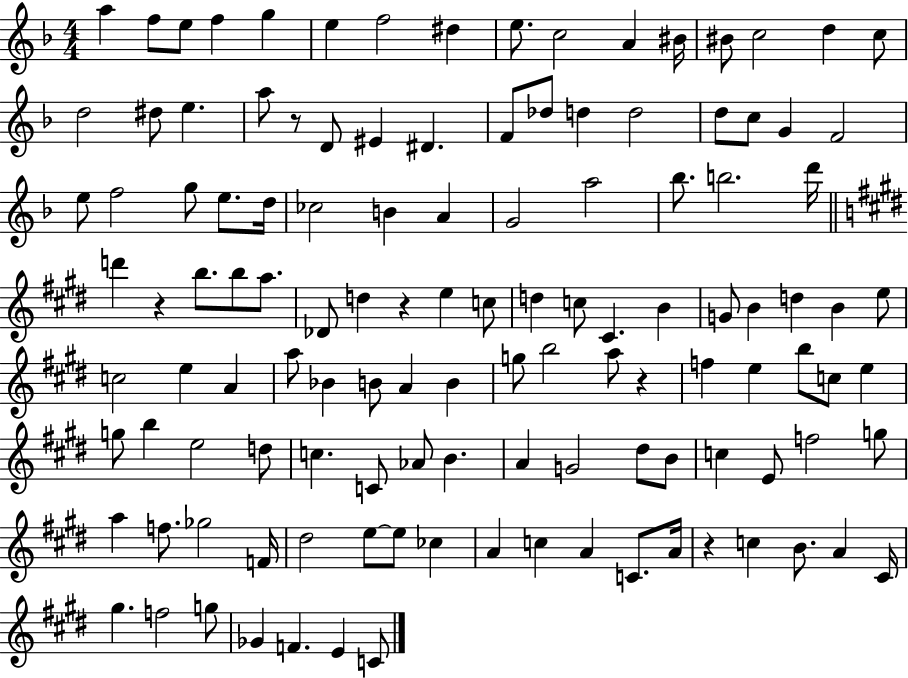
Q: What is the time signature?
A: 4/4